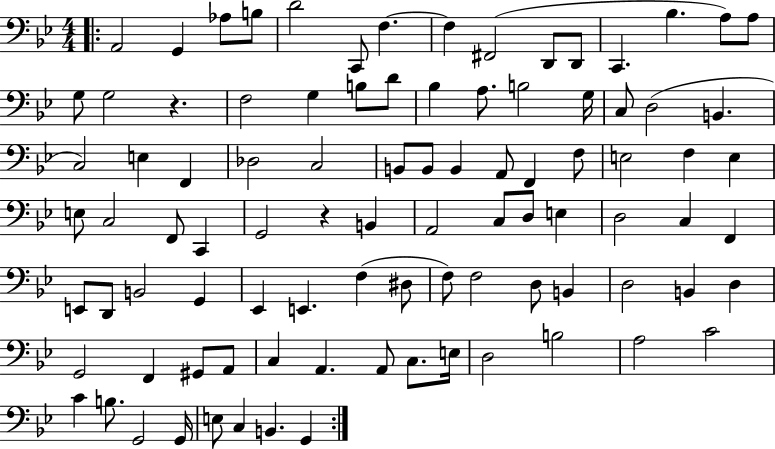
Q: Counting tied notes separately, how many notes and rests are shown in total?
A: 93